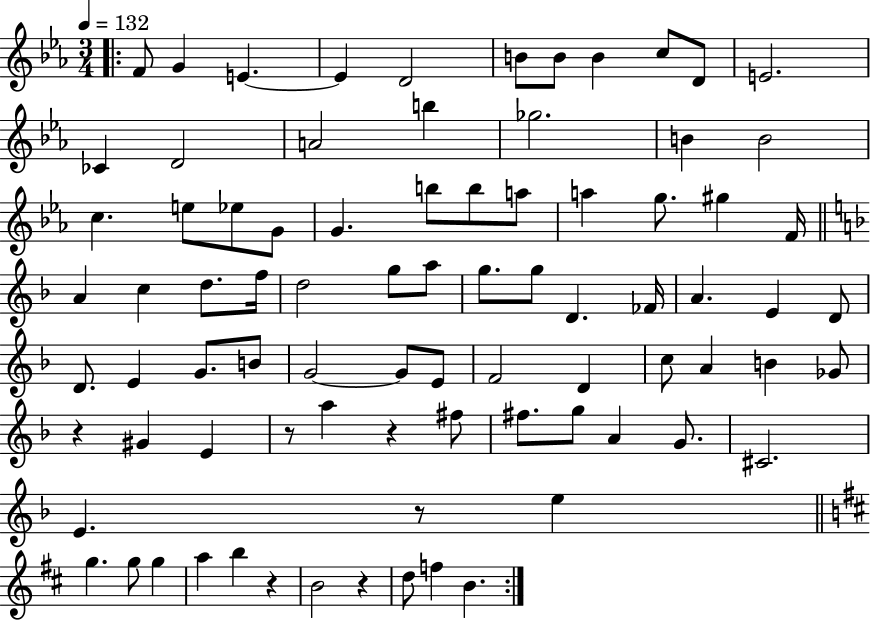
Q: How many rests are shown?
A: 6